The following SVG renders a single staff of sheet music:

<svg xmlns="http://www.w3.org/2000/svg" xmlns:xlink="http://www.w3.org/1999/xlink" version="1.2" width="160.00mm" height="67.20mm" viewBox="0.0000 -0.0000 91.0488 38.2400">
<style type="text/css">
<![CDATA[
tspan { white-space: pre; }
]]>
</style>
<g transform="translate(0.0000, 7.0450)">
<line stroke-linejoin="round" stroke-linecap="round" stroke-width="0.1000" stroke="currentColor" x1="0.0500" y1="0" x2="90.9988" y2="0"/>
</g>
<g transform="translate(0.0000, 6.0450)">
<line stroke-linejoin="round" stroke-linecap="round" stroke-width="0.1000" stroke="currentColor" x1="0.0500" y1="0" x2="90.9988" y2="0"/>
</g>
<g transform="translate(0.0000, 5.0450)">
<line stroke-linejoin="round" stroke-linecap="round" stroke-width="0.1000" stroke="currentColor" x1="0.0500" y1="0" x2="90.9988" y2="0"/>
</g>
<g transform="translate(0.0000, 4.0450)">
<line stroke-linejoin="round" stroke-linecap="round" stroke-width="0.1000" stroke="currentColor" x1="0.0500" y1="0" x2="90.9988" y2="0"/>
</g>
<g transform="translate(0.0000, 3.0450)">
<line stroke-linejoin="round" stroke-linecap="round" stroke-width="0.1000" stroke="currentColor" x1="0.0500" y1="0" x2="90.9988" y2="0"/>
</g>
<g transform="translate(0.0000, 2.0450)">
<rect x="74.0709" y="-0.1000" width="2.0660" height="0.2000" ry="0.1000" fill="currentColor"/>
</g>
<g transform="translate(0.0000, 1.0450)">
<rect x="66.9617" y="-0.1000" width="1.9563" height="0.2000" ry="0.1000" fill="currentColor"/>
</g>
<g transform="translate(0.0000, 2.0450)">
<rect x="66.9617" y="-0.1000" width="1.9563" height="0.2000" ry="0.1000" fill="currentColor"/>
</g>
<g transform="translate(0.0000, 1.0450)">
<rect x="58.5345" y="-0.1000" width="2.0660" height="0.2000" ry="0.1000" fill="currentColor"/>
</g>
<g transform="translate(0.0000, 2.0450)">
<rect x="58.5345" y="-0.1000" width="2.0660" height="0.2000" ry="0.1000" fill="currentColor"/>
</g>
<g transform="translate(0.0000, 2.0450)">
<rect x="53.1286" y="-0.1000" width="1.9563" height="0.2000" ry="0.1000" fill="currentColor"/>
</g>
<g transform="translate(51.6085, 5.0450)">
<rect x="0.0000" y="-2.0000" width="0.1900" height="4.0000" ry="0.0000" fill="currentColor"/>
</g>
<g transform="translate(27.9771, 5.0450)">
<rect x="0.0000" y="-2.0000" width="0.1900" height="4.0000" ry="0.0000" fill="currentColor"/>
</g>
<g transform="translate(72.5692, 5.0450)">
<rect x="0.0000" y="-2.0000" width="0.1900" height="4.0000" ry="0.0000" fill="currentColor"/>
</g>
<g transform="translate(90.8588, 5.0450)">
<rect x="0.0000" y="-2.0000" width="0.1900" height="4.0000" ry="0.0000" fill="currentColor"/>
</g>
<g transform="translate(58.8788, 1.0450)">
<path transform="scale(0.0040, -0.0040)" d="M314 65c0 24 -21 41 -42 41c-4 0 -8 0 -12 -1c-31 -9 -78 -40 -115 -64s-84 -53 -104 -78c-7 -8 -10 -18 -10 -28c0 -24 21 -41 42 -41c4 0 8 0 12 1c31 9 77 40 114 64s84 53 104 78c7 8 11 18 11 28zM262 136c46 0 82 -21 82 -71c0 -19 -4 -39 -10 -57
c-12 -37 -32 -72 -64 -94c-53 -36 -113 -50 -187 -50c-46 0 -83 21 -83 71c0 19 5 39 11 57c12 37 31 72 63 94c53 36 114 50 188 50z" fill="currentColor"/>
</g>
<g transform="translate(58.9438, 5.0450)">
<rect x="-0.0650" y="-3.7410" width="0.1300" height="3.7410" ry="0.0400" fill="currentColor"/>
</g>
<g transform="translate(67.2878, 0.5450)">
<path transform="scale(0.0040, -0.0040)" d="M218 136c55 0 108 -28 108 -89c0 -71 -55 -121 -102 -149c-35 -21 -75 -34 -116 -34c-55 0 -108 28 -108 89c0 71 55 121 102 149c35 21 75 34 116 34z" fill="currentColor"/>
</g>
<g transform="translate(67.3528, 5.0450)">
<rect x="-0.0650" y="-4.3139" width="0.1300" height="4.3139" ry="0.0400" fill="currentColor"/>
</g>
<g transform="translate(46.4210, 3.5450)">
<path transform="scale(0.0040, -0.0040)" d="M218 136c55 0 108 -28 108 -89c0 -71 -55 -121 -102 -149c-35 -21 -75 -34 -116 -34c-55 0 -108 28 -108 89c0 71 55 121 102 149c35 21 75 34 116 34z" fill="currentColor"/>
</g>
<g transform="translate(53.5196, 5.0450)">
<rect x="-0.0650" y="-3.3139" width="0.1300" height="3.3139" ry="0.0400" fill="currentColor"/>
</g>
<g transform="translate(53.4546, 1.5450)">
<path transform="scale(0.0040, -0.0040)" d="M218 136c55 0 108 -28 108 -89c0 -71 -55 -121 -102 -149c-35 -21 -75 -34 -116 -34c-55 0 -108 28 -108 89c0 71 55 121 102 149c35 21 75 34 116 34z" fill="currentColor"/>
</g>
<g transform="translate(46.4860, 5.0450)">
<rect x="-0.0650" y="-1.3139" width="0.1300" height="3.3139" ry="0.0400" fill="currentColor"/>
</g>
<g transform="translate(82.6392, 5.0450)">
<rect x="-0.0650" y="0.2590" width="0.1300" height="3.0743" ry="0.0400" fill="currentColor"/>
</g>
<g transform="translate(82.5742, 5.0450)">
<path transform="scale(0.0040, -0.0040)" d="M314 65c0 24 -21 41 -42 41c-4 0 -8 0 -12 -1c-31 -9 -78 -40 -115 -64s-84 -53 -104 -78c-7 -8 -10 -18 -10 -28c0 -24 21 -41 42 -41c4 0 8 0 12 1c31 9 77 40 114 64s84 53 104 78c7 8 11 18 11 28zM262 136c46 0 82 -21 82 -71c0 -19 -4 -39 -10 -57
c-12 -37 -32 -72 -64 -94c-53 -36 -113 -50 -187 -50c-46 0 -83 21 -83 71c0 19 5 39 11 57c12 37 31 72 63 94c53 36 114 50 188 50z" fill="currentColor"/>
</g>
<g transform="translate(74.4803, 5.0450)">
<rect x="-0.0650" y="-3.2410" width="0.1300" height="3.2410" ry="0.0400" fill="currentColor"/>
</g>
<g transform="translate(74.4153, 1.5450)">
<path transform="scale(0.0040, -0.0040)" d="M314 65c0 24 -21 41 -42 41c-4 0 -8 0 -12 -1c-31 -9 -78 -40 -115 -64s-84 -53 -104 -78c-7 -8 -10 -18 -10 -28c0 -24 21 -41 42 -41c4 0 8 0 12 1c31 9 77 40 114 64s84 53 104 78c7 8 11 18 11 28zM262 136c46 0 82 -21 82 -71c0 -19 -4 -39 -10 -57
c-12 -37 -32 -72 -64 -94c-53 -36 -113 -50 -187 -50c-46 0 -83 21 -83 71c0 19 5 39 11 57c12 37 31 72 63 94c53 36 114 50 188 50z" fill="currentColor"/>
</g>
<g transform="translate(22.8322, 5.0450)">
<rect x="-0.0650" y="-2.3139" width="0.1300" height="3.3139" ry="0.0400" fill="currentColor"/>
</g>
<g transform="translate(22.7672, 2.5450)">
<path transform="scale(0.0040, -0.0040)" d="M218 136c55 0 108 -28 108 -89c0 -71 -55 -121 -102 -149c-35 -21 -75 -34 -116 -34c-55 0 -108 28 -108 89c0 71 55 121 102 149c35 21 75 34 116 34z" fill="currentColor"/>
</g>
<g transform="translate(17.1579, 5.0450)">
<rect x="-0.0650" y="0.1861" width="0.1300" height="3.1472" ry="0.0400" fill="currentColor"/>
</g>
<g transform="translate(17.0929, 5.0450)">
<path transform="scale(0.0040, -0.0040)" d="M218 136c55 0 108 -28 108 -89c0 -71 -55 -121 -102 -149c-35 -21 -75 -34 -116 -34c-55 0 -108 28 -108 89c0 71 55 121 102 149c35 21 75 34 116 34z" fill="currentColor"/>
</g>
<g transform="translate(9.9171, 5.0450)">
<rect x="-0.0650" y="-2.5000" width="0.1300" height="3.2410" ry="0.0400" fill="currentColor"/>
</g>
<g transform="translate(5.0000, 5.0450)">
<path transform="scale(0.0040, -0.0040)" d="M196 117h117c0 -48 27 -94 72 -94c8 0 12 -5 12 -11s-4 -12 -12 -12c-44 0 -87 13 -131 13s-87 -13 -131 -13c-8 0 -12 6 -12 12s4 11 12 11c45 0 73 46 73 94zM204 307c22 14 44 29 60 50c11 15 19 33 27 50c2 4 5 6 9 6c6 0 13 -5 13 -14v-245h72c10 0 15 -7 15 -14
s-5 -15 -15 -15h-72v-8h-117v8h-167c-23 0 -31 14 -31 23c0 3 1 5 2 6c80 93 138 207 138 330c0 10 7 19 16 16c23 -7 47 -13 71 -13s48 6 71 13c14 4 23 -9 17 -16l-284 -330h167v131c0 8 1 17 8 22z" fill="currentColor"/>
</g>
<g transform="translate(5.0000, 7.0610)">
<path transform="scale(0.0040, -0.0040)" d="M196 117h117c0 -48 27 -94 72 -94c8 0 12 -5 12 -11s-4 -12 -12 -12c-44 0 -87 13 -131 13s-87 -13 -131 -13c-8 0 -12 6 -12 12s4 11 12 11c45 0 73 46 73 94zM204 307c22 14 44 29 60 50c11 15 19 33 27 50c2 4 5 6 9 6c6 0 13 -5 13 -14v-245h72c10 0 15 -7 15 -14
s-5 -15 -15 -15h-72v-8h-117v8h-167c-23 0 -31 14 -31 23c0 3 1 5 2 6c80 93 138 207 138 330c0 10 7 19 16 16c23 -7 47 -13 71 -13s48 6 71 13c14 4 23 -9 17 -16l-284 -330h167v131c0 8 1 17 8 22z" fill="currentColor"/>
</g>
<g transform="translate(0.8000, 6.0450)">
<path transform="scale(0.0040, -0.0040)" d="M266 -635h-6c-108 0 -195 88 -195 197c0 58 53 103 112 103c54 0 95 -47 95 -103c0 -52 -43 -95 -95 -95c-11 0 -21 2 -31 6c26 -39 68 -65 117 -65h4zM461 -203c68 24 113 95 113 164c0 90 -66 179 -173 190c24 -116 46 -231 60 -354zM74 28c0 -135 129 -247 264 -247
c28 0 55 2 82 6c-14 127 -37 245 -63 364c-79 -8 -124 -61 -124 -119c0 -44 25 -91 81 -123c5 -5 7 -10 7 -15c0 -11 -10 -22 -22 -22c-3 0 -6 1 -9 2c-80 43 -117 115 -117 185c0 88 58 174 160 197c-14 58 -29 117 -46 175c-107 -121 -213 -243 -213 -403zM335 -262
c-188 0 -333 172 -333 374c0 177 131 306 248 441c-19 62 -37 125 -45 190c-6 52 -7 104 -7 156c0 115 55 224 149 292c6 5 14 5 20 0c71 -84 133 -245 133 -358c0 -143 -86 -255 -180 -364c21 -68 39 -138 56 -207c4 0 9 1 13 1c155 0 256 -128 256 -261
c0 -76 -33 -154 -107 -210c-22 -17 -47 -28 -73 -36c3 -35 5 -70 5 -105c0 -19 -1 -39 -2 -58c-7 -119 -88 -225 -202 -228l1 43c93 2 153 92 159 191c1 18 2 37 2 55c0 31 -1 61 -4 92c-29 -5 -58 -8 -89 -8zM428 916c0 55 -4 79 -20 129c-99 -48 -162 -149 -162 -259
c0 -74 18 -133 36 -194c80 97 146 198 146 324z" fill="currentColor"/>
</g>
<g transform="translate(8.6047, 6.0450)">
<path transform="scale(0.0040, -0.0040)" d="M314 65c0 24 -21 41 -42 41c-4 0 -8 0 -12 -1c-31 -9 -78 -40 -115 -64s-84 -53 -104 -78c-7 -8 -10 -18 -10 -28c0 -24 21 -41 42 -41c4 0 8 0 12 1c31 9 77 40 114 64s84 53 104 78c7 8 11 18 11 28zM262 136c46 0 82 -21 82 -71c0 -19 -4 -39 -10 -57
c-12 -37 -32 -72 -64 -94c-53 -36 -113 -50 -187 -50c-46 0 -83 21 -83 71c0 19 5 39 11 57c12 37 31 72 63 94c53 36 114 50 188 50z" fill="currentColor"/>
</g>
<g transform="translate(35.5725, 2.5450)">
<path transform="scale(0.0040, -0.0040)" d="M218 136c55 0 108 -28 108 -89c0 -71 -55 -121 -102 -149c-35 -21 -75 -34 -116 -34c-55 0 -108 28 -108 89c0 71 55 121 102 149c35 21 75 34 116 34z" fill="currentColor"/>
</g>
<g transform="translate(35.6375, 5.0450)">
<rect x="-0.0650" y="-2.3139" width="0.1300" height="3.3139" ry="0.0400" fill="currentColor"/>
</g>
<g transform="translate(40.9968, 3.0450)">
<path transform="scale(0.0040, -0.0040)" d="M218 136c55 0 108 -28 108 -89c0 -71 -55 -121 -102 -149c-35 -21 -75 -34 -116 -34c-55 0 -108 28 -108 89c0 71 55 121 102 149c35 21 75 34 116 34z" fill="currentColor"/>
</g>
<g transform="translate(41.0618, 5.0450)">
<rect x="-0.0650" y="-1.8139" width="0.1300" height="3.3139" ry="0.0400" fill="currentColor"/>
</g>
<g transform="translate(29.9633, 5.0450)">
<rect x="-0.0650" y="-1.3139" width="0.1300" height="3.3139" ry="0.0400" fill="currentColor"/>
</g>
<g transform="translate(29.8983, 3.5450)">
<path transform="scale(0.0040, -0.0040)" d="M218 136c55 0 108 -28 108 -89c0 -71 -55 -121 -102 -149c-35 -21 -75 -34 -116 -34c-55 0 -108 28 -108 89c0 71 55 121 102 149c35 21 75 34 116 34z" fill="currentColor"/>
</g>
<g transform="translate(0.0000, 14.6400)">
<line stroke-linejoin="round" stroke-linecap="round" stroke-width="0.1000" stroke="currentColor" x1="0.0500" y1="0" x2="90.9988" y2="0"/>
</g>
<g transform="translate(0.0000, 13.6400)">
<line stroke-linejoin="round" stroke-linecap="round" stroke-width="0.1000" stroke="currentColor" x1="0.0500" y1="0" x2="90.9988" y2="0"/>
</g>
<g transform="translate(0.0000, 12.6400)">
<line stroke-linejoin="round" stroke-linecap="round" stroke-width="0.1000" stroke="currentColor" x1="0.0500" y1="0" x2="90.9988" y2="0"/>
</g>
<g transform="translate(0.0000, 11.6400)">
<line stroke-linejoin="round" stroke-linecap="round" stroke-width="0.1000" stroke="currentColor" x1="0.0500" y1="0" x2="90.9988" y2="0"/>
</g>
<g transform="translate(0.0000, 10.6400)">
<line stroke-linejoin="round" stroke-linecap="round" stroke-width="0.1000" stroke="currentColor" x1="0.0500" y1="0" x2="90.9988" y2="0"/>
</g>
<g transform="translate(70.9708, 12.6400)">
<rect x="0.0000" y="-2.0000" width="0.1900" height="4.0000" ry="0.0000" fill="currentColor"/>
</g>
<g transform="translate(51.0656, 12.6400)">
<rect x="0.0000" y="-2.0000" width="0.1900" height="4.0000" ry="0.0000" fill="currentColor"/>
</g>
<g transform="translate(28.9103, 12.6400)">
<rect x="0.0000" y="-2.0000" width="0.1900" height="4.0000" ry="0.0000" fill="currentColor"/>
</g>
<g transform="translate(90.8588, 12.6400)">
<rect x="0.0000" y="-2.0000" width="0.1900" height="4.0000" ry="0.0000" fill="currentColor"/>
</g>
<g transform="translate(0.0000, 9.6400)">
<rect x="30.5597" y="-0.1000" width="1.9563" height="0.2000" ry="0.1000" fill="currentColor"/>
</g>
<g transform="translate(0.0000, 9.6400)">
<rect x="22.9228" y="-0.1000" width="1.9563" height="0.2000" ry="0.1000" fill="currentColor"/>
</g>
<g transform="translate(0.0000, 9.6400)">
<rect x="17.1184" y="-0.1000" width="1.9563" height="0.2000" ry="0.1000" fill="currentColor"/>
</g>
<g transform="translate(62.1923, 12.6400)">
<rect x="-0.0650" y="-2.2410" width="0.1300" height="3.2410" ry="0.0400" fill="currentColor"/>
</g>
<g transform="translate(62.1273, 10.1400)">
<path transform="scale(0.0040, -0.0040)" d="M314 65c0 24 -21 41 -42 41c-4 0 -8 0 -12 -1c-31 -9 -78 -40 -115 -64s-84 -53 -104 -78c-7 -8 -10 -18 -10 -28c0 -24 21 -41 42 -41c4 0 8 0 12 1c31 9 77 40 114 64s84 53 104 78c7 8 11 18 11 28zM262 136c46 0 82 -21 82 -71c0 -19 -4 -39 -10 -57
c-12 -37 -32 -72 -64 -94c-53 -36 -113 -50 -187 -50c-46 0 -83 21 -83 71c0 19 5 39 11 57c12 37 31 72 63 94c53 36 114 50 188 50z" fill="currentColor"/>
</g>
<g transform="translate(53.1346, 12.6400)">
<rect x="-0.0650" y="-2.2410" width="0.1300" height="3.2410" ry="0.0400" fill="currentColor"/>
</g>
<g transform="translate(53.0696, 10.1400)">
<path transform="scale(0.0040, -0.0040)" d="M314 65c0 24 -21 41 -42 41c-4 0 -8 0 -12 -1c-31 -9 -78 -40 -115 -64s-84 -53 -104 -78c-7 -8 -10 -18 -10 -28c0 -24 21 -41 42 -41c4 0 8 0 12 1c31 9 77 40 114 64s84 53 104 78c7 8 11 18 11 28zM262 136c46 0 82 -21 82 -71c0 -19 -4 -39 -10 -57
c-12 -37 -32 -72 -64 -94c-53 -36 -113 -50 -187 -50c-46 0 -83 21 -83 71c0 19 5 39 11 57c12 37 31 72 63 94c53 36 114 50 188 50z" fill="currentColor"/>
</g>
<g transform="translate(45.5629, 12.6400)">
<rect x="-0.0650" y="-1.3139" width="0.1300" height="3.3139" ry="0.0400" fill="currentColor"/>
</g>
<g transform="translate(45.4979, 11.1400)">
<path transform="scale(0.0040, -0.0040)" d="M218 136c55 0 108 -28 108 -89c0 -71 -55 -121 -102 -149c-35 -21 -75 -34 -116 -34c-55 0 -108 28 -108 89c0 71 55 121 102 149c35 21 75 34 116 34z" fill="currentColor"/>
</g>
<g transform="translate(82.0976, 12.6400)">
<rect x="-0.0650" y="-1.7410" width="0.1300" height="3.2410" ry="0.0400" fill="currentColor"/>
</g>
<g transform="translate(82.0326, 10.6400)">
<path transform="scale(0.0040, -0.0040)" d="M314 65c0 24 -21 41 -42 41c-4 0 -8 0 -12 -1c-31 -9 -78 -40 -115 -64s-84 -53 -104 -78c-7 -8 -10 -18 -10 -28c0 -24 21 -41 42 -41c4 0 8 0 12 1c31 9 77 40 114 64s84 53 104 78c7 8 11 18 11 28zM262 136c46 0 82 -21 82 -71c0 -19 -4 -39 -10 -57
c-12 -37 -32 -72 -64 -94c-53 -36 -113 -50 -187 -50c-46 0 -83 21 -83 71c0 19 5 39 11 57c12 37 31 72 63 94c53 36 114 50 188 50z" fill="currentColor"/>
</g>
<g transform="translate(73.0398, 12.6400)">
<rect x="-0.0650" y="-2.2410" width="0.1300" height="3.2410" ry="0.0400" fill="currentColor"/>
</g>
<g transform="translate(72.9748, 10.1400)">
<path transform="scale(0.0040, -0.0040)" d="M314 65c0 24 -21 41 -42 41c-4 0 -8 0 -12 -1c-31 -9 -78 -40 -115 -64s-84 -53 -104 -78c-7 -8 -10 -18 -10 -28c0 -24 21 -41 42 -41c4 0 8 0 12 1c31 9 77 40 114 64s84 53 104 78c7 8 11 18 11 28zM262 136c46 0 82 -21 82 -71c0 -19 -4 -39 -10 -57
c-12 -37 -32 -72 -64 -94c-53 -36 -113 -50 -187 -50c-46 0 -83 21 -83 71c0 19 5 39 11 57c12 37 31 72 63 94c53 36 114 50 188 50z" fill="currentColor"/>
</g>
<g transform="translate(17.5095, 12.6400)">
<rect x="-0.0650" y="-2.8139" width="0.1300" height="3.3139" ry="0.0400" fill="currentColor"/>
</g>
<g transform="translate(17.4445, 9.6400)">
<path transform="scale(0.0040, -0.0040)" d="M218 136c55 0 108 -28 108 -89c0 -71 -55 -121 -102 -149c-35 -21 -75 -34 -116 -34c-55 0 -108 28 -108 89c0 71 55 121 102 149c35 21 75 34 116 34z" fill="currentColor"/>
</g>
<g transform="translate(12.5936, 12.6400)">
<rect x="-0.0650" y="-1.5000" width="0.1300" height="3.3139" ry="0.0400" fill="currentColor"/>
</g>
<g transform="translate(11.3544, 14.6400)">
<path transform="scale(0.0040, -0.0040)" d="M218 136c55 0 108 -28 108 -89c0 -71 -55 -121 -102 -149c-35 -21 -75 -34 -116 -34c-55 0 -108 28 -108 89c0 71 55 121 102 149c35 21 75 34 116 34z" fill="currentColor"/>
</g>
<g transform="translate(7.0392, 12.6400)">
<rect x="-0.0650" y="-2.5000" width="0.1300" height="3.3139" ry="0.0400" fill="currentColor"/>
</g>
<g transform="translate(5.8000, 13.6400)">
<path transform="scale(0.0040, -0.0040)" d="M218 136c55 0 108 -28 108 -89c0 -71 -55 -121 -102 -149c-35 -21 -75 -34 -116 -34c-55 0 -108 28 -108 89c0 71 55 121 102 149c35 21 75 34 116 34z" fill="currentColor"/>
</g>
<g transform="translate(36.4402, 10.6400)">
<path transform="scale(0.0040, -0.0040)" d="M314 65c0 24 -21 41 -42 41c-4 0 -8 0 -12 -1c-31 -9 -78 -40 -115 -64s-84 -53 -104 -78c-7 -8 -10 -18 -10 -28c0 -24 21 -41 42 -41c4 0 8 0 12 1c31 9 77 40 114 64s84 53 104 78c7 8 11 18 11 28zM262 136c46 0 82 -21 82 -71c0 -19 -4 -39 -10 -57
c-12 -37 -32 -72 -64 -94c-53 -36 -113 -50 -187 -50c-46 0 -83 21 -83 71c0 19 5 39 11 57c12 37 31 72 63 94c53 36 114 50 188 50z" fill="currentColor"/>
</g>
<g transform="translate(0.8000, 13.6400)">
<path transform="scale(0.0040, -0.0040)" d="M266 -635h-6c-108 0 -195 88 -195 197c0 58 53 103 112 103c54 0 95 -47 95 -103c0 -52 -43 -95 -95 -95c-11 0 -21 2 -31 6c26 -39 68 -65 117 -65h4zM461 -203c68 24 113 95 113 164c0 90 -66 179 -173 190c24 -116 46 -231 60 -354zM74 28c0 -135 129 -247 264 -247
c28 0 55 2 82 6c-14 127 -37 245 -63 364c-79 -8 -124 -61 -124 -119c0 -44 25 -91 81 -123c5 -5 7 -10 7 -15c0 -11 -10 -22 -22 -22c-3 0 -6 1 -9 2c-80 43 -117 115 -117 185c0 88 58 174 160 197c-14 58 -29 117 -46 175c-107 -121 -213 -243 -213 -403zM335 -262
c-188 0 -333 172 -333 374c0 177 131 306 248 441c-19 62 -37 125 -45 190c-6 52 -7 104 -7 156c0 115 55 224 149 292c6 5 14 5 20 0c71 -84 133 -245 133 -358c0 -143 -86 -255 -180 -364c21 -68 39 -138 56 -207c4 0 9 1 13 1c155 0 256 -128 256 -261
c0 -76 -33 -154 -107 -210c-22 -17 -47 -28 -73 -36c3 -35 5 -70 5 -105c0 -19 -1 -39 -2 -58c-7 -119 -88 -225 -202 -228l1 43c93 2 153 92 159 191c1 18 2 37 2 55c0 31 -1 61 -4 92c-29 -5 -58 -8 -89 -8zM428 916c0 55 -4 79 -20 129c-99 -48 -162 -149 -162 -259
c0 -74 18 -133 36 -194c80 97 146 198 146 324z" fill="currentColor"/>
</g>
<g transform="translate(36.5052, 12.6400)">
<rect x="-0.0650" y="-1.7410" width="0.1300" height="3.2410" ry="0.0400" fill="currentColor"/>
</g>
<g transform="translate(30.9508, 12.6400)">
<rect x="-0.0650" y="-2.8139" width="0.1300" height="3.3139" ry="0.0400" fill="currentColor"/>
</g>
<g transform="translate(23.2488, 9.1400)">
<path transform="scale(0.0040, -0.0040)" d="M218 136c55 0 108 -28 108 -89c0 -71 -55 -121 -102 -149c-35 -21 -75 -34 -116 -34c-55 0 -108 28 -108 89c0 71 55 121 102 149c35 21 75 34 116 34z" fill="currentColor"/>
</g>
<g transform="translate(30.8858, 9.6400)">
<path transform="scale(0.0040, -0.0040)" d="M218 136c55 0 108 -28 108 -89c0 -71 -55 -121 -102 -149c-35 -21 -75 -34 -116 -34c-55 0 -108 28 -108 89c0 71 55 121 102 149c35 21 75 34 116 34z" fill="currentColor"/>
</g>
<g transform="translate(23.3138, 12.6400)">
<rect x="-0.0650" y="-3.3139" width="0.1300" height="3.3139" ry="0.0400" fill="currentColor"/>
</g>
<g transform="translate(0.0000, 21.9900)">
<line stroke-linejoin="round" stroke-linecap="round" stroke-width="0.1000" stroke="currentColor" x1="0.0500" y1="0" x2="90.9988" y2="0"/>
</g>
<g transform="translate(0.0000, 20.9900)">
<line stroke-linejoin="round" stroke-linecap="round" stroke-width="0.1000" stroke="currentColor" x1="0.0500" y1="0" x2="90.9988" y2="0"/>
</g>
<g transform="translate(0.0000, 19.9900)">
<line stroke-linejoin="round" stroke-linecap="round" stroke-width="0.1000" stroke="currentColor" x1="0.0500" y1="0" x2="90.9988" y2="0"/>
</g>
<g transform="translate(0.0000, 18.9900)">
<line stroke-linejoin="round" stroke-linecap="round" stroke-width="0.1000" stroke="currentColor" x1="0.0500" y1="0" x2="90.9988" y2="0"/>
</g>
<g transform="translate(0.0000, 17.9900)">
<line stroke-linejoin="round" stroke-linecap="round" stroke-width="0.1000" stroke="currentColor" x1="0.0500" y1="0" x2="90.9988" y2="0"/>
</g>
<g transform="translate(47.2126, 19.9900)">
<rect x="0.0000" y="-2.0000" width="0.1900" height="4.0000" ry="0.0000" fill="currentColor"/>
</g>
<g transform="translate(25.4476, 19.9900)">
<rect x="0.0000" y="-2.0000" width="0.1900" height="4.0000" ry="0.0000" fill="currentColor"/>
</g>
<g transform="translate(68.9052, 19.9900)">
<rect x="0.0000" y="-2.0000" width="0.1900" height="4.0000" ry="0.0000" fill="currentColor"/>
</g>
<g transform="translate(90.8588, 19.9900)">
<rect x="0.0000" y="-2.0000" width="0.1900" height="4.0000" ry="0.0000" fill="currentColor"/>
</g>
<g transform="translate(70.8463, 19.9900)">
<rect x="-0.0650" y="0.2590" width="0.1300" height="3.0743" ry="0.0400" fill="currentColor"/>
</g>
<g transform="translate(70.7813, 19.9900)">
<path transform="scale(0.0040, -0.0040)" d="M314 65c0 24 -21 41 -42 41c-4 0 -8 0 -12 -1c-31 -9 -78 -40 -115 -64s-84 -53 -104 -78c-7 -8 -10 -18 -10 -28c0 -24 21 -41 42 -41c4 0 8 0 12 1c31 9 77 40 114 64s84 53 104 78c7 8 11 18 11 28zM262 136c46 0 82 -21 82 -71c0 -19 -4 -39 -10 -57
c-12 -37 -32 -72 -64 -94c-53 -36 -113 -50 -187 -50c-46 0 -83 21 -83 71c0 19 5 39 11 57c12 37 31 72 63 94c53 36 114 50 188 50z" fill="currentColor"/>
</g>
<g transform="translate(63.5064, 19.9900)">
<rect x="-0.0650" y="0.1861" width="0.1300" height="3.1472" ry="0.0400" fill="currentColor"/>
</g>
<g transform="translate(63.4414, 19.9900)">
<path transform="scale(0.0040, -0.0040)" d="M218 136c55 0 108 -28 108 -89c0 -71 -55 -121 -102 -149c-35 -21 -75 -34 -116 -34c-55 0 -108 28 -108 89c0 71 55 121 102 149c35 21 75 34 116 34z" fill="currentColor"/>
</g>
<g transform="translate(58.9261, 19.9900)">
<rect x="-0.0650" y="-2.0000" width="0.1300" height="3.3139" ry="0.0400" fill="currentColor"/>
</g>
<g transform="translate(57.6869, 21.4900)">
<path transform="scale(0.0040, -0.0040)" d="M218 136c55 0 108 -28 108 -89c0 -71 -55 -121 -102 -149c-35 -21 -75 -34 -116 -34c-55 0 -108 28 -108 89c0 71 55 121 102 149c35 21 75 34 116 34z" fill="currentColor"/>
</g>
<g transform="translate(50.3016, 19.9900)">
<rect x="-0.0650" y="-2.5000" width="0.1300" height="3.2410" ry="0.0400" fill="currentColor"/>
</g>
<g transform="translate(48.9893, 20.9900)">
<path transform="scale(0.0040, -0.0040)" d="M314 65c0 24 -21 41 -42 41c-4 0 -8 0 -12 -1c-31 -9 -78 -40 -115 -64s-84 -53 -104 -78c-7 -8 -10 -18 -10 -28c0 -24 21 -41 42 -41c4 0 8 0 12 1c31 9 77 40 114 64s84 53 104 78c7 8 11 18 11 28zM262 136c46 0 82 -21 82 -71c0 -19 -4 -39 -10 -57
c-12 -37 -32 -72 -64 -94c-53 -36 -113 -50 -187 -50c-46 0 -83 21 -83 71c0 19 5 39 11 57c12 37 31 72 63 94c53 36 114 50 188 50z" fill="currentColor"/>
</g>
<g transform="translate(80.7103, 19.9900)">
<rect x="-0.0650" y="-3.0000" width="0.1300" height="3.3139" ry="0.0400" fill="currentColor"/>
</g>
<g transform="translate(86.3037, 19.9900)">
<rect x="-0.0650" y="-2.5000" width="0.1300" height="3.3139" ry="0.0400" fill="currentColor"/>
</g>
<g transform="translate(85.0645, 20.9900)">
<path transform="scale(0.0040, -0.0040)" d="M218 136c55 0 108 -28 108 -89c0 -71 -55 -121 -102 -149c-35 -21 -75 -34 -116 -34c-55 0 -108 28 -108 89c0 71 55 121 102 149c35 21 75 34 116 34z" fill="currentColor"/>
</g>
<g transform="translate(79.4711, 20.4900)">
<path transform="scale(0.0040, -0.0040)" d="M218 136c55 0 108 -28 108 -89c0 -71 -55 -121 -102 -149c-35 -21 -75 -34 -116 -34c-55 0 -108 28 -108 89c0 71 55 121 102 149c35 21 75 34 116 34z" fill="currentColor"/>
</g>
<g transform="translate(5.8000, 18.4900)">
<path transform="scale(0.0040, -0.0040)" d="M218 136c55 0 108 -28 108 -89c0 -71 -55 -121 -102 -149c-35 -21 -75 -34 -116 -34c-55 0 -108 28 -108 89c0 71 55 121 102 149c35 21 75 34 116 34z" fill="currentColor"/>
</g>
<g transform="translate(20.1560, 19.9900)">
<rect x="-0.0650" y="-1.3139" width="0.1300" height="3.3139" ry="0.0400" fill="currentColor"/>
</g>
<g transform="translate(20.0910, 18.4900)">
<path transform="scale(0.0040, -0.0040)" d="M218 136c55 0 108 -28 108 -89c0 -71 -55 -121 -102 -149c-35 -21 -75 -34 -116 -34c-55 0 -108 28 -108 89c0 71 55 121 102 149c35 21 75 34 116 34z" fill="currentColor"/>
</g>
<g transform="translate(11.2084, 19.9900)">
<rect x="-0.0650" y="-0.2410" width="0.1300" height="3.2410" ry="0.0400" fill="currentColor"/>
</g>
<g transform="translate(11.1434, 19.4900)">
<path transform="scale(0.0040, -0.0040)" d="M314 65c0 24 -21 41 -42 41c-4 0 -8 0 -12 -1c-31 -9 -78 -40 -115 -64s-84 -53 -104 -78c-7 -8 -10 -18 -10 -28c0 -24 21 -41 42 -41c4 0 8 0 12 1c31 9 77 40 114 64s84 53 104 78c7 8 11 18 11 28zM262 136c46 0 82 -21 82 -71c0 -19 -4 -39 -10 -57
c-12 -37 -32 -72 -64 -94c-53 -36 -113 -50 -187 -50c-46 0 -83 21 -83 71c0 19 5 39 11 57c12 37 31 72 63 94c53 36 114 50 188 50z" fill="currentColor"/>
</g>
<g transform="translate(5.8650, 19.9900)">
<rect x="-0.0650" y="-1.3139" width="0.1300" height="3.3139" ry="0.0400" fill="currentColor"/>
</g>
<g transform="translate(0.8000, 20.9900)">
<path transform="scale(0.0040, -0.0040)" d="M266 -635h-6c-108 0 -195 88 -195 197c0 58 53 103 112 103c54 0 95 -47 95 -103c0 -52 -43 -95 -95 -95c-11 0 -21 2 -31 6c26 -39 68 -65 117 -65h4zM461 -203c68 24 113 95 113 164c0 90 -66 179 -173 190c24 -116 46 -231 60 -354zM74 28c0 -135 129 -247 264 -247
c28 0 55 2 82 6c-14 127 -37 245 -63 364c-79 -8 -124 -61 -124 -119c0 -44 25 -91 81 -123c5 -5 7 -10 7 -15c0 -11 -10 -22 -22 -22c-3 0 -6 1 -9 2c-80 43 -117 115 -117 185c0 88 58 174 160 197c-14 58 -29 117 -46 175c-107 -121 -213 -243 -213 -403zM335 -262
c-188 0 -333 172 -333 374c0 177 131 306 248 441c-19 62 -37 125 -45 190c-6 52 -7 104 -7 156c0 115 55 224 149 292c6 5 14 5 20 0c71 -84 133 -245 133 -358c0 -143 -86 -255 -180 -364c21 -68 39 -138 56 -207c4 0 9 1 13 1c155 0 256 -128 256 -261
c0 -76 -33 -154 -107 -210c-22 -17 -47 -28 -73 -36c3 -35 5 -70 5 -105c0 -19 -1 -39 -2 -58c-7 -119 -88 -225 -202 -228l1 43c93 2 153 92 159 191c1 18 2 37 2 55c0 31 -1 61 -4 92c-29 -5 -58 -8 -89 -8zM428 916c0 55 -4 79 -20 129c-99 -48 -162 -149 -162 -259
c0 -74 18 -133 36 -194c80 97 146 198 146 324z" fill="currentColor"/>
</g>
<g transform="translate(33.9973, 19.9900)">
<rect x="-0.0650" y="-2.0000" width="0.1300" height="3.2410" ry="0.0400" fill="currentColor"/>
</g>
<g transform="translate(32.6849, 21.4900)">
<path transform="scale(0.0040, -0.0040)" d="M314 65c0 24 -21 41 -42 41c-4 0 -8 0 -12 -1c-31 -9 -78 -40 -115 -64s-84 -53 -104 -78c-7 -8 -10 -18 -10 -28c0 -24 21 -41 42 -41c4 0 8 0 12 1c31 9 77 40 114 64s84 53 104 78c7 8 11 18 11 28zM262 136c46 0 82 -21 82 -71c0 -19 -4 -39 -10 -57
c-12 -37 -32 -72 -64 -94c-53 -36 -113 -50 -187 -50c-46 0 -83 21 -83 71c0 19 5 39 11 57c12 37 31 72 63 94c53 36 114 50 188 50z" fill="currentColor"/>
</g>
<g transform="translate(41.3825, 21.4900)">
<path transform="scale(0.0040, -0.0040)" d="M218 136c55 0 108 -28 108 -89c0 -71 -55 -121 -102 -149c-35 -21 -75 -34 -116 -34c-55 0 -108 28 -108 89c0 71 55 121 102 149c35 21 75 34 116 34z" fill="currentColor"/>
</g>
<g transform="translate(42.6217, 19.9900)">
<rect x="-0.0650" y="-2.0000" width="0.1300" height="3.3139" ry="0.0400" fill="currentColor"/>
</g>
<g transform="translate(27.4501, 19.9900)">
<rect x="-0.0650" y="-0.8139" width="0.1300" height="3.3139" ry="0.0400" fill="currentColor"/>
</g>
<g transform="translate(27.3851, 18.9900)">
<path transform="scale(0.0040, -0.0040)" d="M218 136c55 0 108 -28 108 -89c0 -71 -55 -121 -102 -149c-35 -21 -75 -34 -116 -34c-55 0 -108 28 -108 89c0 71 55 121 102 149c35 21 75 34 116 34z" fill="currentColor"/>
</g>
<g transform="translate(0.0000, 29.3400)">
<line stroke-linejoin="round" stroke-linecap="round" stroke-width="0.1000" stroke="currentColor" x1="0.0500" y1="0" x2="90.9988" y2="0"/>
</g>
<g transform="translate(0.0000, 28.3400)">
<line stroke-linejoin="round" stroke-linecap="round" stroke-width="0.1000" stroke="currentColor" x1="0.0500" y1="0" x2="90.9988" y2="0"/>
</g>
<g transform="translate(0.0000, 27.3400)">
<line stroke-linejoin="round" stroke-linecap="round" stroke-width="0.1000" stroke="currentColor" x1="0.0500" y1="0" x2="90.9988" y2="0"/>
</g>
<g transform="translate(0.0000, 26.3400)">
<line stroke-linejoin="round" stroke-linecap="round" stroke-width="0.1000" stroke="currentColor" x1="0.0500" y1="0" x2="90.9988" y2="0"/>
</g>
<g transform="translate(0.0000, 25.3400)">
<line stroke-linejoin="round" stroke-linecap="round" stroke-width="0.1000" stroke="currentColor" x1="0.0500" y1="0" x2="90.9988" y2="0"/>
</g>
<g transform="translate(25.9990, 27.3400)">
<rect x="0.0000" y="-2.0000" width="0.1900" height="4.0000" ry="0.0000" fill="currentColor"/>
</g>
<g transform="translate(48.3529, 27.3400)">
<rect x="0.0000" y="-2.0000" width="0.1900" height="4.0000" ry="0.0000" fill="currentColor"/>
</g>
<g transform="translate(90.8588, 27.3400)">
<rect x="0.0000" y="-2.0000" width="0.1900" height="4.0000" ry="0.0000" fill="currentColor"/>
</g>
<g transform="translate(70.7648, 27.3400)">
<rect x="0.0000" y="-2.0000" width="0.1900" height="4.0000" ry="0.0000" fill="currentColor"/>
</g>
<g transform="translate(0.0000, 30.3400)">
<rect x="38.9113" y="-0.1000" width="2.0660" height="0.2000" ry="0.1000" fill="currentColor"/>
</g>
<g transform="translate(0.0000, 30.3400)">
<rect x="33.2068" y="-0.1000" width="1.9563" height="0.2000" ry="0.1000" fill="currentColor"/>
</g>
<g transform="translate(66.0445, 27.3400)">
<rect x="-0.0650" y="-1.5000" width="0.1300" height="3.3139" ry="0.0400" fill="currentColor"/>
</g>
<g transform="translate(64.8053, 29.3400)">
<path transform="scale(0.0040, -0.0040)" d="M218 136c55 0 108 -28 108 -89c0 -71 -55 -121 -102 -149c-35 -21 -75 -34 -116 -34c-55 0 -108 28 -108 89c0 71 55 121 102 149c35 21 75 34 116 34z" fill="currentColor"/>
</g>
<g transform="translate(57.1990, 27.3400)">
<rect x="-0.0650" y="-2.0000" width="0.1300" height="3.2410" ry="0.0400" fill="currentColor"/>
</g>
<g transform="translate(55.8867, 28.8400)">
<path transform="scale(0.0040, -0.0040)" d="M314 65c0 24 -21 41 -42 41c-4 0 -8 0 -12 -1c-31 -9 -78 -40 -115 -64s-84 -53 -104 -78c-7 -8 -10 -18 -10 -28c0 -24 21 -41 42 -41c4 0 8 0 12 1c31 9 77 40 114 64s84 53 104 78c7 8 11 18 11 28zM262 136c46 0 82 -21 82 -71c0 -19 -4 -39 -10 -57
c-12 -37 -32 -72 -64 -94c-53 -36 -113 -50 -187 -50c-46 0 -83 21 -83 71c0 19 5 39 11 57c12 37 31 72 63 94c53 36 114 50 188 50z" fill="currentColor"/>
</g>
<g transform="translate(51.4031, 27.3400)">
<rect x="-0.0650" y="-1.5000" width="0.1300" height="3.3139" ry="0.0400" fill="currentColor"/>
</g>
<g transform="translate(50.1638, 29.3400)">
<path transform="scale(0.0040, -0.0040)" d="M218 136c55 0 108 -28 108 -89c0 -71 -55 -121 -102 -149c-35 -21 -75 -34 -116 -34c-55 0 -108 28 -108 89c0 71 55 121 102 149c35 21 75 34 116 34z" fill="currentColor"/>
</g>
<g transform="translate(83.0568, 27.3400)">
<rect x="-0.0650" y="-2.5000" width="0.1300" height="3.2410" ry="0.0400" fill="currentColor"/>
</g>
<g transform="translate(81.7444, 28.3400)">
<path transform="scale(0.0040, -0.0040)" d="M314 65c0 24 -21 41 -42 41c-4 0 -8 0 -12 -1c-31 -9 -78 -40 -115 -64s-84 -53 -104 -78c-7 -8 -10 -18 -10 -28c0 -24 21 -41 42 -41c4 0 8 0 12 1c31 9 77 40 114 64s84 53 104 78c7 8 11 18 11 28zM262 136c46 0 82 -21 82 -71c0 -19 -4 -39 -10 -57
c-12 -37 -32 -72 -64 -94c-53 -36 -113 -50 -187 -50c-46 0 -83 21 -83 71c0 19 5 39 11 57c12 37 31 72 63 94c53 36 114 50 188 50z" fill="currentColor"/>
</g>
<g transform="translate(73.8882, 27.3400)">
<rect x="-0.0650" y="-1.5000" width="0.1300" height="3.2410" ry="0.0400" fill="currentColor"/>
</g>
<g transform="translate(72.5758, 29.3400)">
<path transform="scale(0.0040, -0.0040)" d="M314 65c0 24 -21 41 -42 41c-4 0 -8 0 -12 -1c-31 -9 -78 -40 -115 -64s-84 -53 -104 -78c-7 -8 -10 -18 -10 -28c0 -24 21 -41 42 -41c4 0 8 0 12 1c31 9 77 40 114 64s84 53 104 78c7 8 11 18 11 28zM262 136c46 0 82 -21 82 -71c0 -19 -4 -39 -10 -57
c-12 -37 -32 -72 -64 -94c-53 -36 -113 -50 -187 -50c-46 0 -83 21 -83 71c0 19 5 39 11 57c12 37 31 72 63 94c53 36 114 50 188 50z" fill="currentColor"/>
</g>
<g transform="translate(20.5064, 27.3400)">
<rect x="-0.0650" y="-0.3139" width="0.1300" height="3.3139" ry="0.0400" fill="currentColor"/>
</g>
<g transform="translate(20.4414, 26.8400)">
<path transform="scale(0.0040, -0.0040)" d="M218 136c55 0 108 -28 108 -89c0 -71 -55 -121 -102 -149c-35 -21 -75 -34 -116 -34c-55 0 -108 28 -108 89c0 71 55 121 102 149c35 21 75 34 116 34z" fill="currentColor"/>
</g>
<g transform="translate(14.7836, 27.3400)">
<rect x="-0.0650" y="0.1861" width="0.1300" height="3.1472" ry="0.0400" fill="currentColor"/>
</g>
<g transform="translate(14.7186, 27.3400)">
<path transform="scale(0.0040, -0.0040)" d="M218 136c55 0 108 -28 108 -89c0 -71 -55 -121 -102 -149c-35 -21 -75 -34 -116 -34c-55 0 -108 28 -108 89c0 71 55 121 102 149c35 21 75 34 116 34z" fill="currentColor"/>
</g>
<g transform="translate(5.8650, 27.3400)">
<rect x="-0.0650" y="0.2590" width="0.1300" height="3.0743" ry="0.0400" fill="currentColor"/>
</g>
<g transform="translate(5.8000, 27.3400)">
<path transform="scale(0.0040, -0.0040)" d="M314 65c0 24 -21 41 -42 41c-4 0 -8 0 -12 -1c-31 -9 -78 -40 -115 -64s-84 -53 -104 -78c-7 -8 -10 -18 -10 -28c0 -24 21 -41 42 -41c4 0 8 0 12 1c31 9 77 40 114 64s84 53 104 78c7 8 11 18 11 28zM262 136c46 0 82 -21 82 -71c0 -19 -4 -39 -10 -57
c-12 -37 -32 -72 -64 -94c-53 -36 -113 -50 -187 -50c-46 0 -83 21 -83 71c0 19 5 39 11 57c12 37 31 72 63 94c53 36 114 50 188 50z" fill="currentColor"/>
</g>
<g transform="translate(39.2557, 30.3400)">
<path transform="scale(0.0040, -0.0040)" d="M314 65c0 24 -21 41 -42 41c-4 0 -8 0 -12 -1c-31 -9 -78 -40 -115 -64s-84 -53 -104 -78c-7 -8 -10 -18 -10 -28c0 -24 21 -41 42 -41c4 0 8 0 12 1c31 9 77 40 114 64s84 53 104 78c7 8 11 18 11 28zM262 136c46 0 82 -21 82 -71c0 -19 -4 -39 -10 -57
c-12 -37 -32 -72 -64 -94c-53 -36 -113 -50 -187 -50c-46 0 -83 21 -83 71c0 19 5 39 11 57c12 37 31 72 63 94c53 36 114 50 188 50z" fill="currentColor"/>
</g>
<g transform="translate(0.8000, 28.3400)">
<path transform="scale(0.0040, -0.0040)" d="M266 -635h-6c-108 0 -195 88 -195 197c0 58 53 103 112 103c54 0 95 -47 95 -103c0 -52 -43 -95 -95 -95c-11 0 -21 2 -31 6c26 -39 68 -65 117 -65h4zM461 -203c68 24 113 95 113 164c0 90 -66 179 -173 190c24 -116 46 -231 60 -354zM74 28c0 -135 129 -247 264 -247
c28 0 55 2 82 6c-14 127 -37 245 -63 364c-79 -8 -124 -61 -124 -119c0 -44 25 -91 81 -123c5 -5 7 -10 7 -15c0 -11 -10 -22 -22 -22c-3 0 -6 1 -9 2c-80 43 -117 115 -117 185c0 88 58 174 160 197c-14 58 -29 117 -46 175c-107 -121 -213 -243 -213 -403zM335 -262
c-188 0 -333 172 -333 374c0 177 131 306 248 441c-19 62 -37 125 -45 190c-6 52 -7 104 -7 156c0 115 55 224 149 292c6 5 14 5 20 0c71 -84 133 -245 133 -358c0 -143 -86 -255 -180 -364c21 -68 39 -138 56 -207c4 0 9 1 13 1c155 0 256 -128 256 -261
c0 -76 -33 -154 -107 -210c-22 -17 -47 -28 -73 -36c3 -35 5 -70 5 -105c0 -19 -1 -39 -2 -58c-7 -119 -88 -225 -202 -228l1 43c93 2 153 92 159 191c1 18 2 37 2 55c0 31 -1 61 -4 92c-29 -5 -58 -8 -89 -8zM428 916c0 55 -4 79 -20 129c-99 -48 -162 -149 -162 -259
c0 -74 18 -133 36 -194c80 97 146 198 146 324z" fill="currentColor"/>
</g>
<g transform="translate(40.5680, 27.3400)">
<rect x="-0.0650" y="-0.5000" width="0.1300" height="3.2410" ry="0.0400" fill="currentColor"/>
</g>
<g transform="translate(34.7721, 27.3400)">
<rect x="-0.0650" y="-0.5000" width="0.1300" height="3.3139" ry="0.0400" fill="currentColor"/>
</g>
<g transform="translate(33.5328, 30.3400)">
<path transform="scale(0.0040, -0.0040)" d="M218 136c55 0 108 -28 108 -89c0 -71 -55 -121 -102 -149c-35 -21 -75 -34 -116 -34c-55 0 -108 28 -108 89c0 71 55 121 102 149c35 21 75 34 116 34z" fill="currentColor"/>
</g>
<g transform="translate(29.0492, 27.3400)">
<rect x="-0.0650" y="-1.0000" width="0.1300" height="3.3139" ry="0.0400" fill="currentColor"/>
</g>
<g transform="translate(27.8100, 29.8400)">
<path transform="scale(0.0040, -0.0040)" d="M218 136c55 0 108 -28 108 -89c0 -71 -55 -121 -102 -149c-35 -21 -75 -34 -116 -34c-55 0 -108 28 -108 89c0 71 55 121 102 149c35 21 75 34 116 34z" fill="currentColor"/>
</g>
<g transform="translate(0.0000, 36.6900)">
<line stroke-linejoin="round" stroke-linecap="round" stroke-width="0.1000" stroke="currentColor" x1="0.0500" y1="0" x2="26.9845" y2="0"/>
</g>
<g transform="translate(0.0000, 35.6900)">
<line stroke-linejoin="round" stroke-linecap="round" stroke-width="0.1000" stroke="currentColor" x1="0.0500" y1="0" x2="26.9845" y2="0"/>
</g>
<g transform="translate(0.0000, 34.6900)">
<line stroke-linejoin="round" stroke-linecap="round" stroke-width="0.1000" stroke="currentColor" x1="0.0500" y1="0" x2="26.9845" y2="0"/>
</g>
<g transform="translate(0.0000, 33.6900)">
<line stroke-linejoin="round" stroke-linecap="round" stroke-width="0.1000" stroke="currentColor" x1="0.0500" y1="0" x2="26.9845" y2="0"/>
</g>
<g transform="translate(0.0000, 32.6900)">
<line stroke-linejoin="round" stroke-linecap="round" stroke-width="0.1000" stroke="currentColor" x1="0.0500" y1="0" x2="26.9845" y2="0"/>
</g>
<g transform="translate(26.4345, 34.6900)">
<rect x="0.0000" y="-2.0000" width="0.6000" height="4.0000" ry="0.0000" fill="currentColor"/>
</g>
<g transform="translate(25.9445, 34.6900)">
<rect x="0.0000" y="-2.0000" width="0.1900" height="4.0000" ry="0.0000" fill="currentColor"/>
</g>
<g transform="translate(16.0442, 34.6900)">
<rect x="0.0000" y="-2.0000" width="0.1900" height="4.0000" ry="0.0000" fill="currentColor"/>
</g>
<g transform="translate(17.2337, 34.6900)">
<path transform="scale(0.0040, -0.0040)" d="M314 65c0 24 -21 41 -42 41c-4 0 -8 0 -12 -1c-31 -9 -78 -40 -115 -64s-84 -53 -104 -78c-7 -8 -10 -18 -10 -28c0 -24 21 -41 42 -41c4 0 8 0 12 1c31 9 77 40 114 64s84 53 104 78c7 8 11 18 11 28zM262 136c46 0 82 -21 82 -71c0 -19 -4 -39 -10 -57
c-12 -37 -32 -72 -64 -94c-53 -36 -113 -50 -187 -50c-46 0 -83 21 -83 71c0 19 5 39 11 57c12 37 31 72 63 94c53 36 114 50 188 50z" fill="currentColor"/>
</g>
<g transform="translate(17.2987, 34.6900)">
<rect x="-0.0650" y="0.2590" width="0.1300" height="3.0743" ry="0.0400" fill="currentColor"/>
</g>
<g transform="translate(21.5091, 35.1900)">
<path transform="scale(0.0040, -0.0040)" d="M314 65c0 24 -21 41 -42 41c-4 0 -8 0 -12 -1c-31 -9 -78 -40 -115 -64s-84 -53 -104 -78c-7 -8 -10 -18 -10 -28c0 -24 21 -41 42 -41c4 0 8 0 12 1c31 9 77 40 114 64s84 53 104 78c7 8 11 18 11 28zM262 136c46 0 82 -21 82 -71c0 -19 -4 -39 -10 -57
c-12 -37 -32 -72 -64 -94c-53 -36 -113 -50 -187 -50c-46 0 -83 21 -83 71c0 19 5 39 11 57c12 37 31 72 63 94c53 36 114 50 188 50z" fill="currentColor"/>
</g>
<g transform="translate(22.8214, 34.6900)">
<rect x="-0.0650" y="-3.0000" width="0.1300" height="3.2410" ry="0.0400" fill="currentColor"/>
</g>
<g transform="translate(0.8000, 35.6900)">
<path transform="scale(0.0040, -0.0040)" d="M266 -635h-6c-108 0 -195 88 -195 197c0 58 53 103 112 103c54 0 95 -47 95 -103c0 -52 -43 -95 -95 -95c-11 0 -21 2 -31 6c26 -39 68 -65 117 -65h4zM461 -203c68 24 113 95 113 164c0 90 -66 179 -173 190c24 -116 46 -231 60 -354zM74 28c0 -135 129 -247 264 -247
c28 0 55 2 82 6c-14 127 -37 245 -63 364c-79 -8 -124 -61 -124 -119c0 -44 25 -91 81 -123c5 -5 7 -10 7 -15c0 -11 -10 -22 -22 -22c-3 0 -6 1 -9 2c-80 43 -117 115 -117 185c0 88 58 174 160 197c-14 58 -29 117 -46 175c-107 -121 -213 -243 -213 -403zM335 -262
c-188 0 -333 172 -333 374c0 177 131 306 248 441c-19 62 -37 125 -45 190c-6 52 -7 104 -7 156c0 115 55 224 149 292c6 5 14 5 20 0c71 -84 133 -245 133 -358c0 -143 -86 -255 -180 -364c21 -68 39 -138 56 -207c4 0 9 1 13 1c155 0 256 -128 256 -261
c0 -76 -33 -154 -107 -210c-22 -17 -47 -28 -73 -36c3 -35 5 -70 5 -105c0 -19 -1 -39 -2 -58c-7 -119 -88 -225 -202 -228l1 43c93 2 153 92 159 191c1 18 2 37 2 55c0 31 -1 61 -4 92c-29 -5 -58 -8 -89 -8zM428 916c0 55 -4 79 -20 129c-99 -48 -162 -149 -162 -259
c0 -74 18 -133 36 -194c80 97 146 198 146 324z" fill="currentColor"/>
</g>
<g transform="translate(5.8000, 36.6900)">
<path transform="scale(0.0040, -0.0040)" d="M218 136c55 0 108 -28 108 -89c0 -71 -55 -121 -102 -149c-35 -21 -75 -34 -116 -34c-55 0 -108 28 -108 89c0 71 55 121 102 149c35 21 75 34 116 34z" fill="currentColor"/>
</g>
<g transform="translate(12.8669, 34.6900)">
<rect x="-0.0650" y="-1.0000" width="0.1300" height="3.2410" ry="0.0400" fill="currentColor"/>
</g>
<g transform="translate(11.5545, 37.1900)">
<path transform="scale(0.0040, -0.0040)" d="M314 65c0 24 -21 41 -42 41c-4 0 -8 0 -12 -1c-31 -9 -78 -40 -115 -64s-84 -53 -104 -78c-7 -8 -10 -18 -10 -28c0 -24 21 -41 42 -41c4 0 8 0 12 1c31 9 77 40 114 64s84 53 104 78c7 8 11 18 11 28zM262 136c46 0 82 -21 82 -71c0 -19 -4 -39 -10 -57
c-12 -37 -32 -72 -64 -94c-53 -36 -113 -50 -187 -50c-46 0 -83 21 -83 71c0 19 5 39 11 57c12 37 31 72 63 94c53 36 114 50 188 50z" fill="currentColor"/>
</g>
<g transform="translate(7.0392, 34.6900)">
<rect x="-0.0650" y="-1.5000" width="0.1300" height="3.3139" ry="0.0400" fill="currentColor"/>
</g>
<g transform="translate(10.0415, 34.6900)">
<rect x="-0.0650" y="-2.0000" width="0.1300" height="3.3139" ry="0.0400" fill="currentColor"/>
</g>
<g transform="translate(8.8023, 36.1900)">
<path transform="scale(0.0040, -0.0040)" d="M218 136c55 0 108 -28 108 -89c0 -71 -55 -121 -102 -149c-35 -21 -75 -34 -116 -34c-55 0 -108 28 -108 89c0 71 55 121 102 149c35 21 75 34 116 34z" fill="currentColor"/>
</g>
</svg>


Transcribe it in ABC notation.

X:1
T:
M:4/4
L:1/8
K:C
G4 B2 g2 | e2 g2 f2 e2 | b2 c'4 d'2 | b4 B4 |
G2 E2 a2 b2 | a2 f4 e2 | g4 g4 | g4 f4 |
e2 c4 e2 | d2 F4 F2 | G4 F2 B2 | B4 A2 G2 |
B4 B2 c2 | D2 C2 C4 | E2 F4 E2 | E4 G4 |
E2 F2 D4 | B4 A4 |]